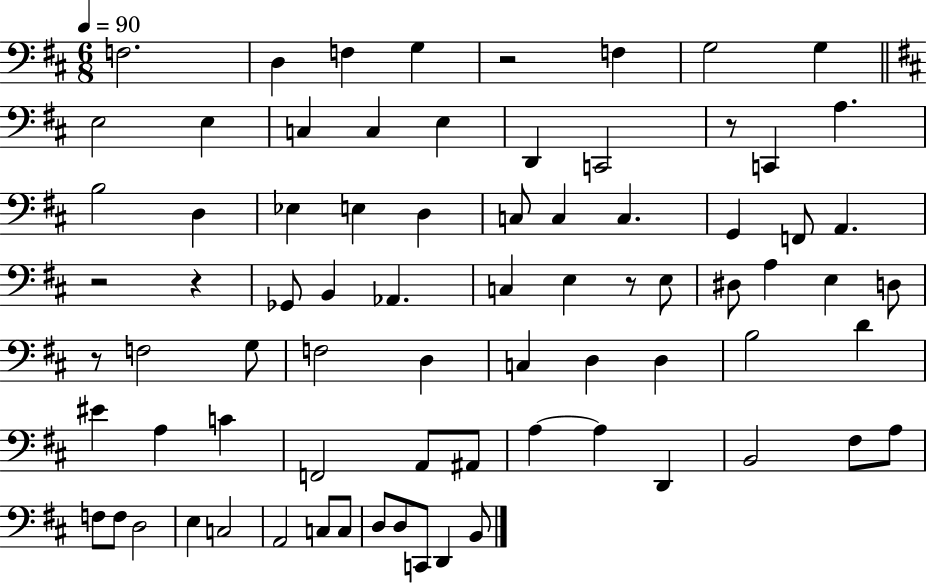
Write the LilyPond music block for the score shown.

{
  \clef bass
  \numericTimeSignature
  \time 6/8
  \key d \major
  \tempo 4 = 90
  f2. | d4 f4 g4 | r2 f4 | g2 g4 | \break \bar "||" \break \key d \major e2 e4 | c4 c4 e4 | d,4 c,2 | r8 c,4 a4. | \break b2 d4 | ees4 e4 d4 | c8 c4 c4. | g,4 f,8 a,4. | \break r2 r4 | ges,8 b,4 aes,4. | c4 e4 r8 e8 | dis8 a4 e4 d8 | \break r8 f2 g8 | f2 d4 | c4 d4 d4 | b2 d'4 | \break eis'4 a4 c'4 | f,2 a,8 ais,8 | a4~ a4 d,4 | b,2 fis8 a8 | \break f8 f8 d2 | e4 c2 | a,2 c8 c8 | d8 d8 c,8 d,4 b,8 | \break \bar "|."
}